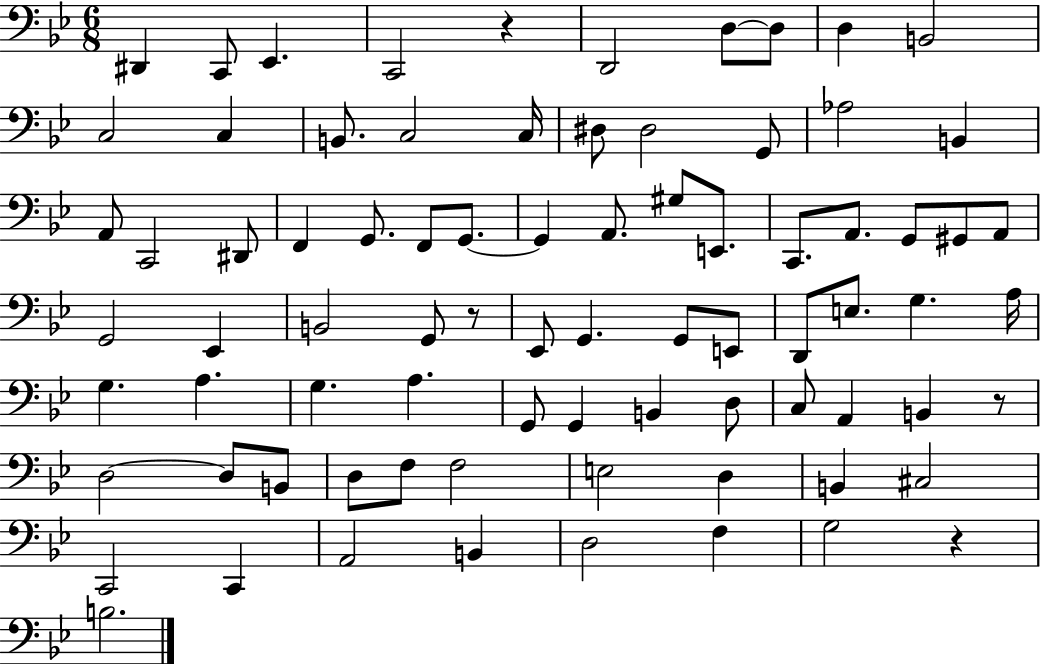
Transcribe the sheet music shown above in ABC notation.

X:1
T:
M:6/8
L:1/8
K:Bb clef=bass
^D,,2 C,, E,,3 | C,,4 z2 | D,,4 D,- D, | D,2 =B,,4 |
C,4 C,2 | =B,,3/2 C,4 C,/2 | ^D, ^D,4 G,, | _A,4 =B,,2 |
A,, C,,4 ^D,, | F,,2 G,,3/2 F,, G,,3/2- | G,,2 A,,3/2 ^G, =E,,3/2 | C,,3/2 A,,3/2 G,, ^G,, A,, |
G,,4 E,,2 | =B,,4 G,, z | E,, G,,3 G,, =E,, | D,, =E,3/2 G,3 A,/2 |
G,3 A,3 | G,3 A,3 | G,, G,,2 =B,,2 D, | C, A,,2 =B,,2 z |
D,4- D, =B,, | D, F, F,4 | =E,4 D,2 | =B,,2 ^C,4 |
C,,4 C,,2 | A,,4 =B,,2 | D,4 F,2 | G,4 z2 |
=B,6 |]